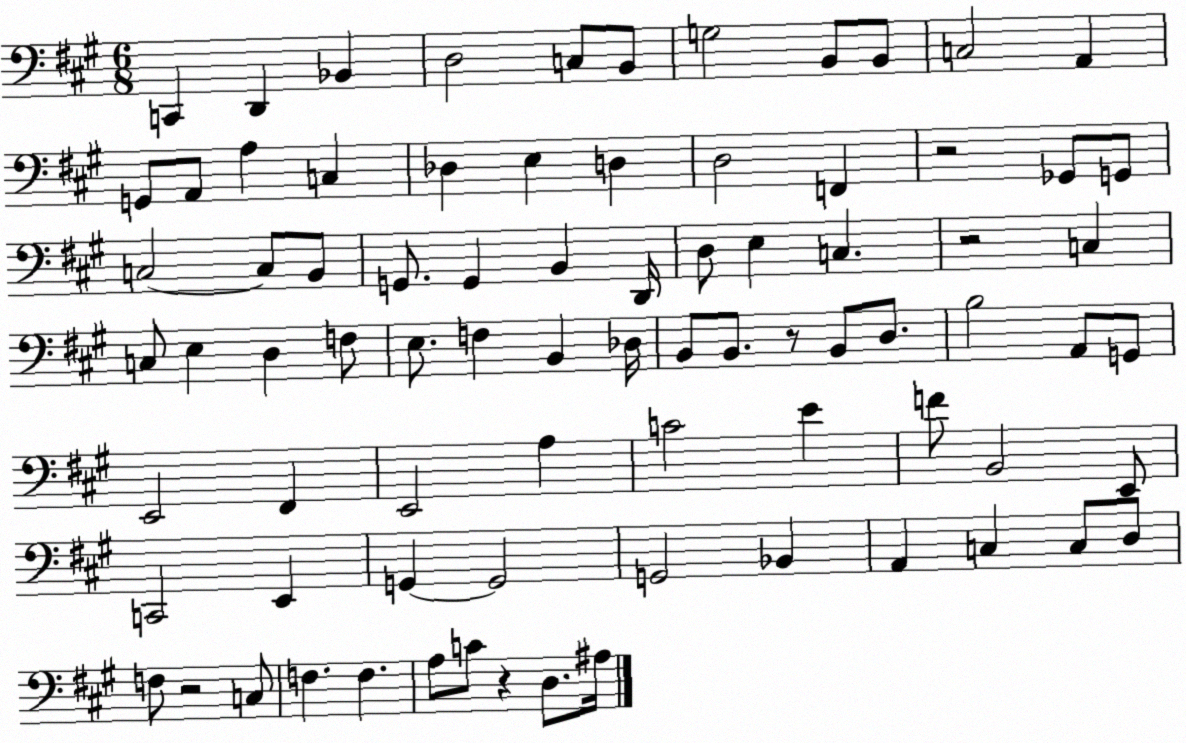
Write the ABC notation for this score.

X:1
T:
M:6/8
L:1/8
K:A clef=bass
=C,,2 D,,2 _B,,2 | D,4 =C, B,, | =G,4 B,, B,, | =C,4 A,,2 |
=G,, A,, A,2 =C,2 | _D,2 E,2 =D,2 | D,4 =F,,2 | z4 _G,, =G,, |
=C,4- =C, B,, | =G,,3/2 =G,,2 B,,2 D,,/2 | D, E,2 =C,3 | z4 =C,2 |
=C, E,2 D,2 =F, | E,3/2 =F,2 B,,2 _D,/2 | B,, B,,3/2 z B,, D,3/2 | B,4 A,, =G,, |
E,,4 F,,2 | E,,4 A,2 | =C4 E2 | =F B,,4 E,, |
=C,,4 E,,2 | =G,,2- =G,,4 | =G,,4 _B,,2 | A,,2 =C,2 =C, D, |
=F, z4 =C, | =F,3 =F,3 | A, =C z2 D,3/2 ^A,/2 |]